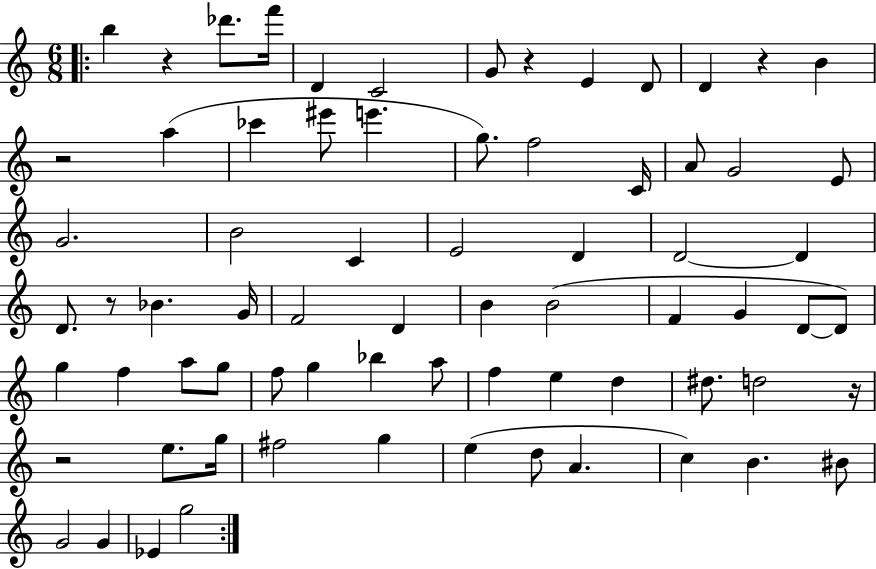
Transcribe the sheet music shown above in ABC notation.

X:1
T:
M:6/8
L:1/8
K:C
|: b2 z2 _d'3/2 f'/2 | D2 C4 | G z2 E2 D | D2 z2 B2 |
z4 (a2 | _c'2 ^e' =e'3 | g3/2) f4 C/2 | A G4 E |
G6 | B4 C2 | E4 D2 | D4- D2 |
D3/2 z _B3 G/2 | F4 D2 | B2 (B4 | F2 G2 D- D) |
g2 f2 a g | f g2 _b2 a | f2 e2 d2 | ^d3/2 =d4 z/2 |
z4 e3/2 g/2 | ^f4 g2 | (e2 d A3 | c2) B3 ^B |
G4 G2 | _E2 g4 :|